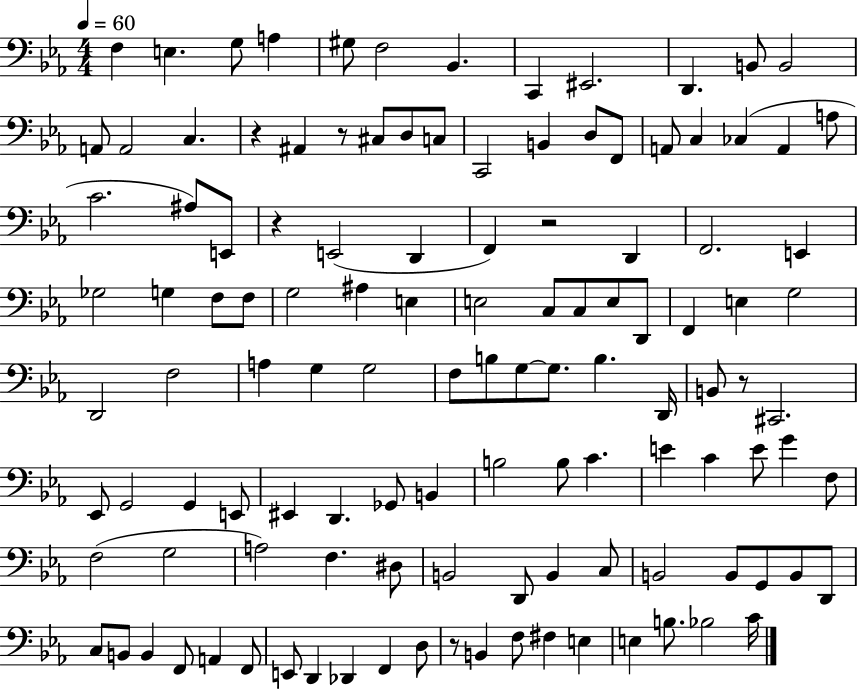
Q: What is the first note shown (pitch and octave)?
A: F3